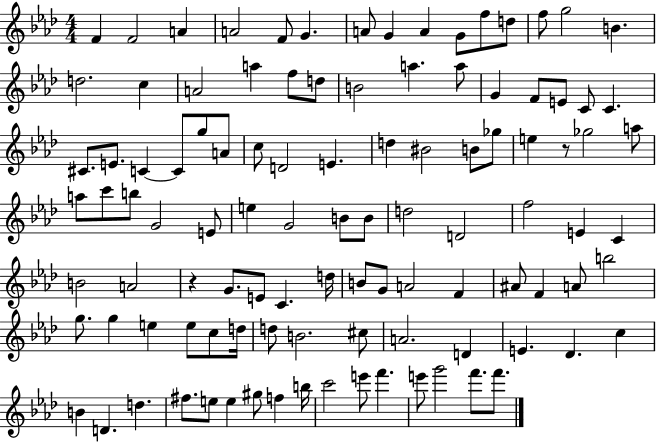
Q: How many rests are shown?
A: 2